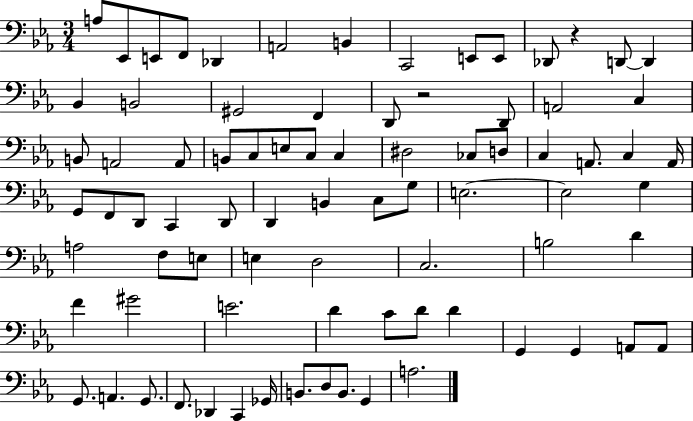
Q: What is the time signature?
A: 3/4